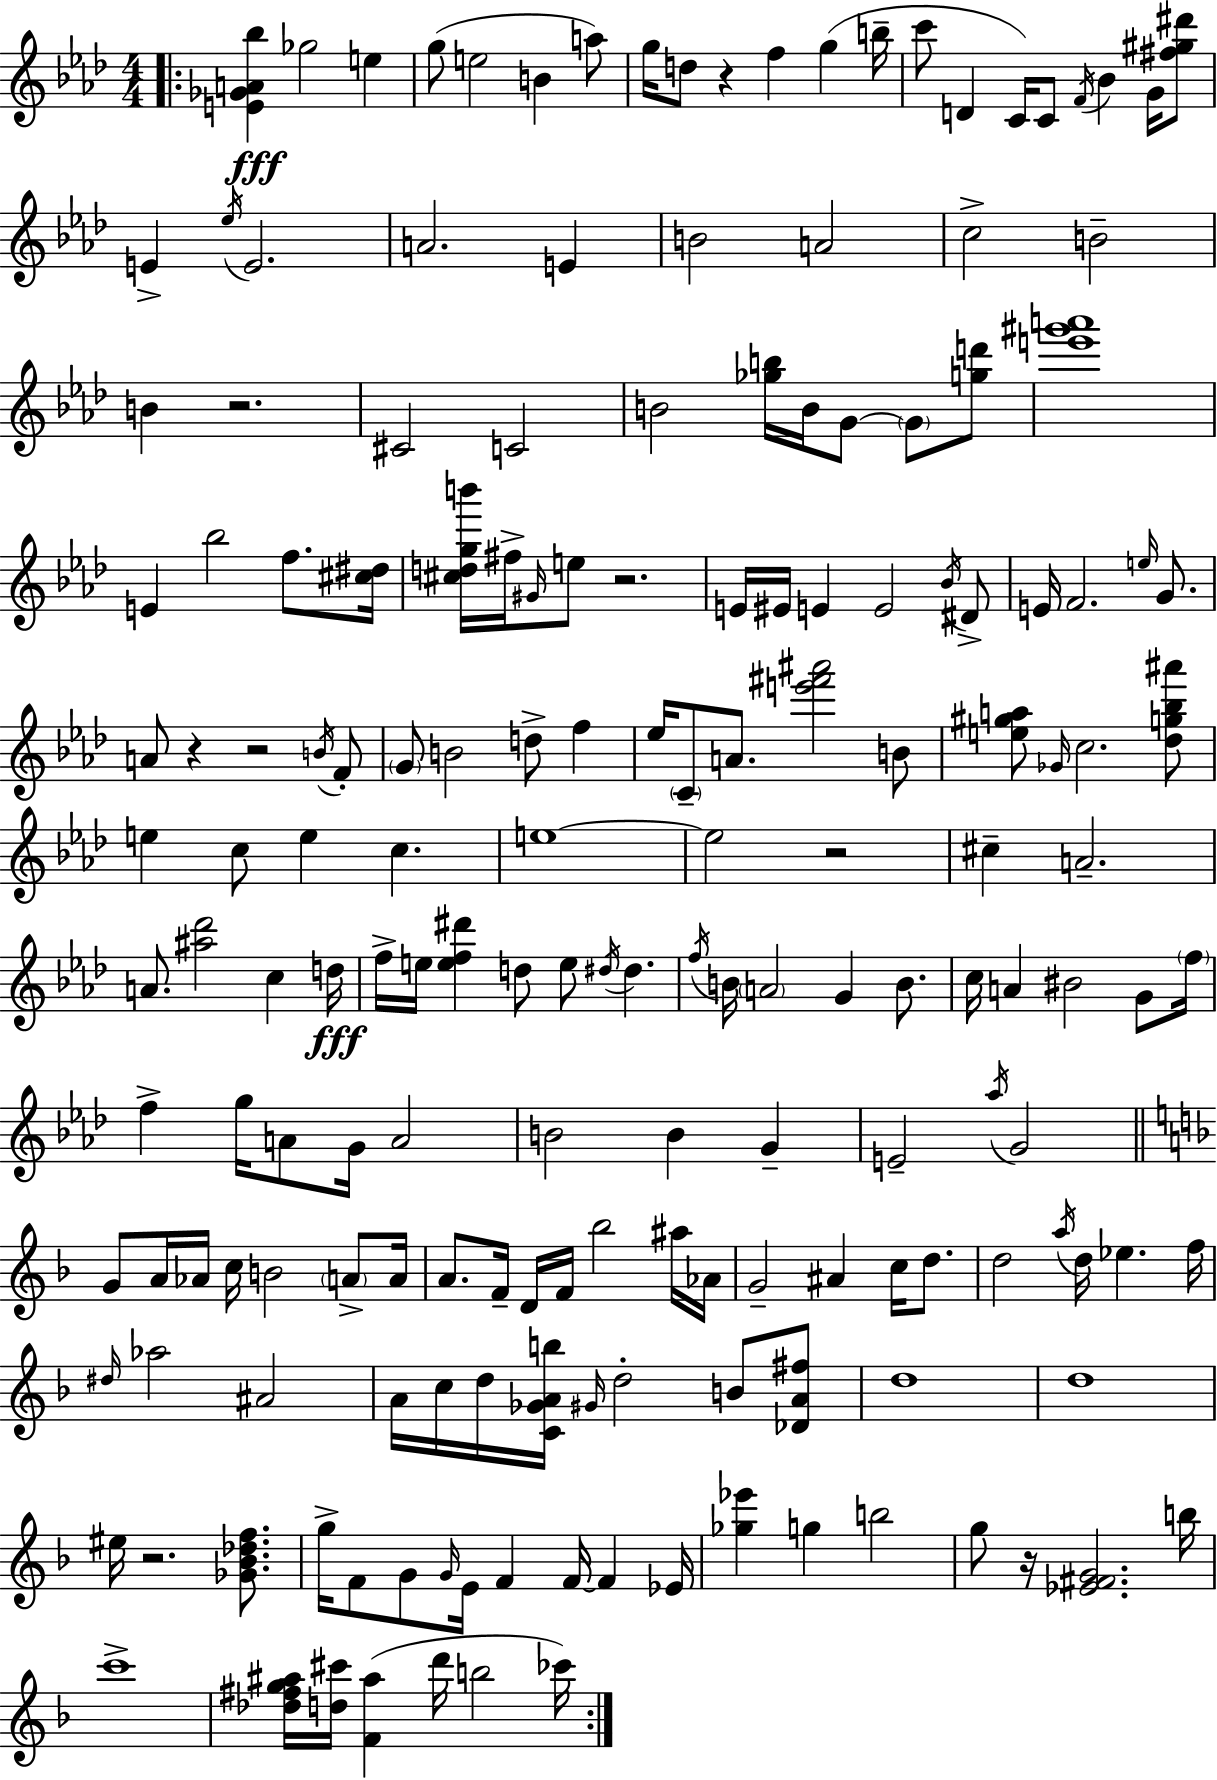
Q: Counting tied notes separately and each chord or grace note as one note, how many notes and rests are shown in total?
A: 181